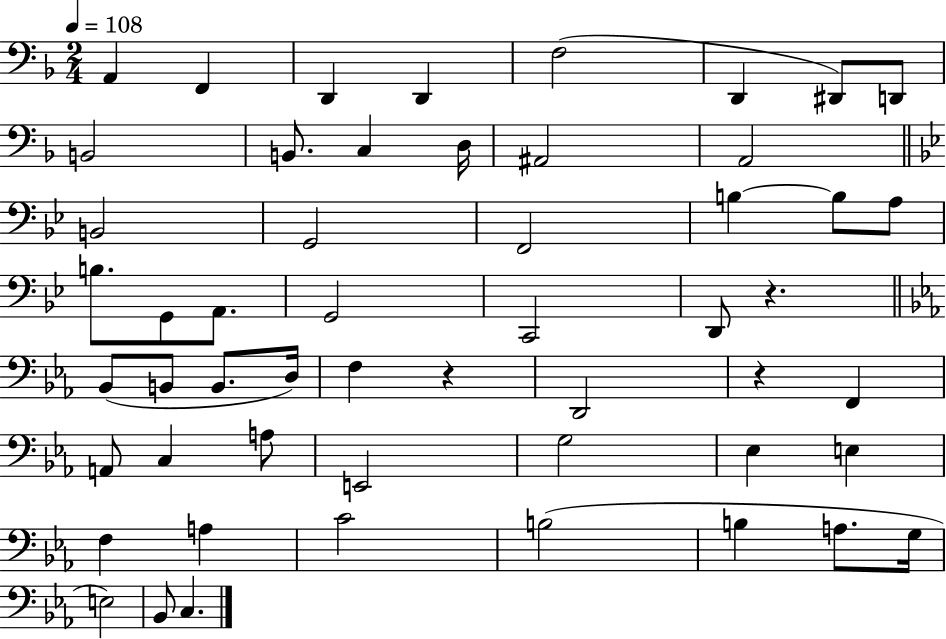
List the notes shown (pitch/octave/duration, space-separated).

A2/q F2/q D2/q D2/q F3/h D2/q D#2/e D2/e B2/h B2/e. C3/q D3/s A#2/h A2/h B2/h G2/h F2/h B3/q B3/e A3/e B3/e. G2/e A2/e. G2/h C2/h D2/e R/q. Bb2/e B2/e B2/e. D3/s F3/q R/q D2/h R/q F2/q A2/e C3/q A3/e E2/h G3/h Eb3/q E3/q F3/q A3/q C4/h B3/h B3/q A3/e. G3/s E3/h Bb2/e C3/q.